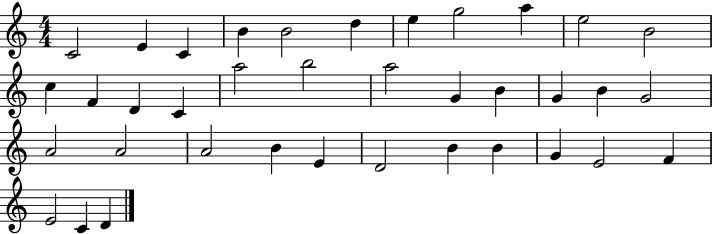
X:1
T:
M:4/4
L:1/8
K:C
C4 E2 C2 | B2 B4 d2 | e2 g4 a2 | e4 B4 |
c2 F2 D2 C2 | a4 b4 | a4 G2 B2 | G2 B2 G4 |
A4 A4 | A4 B2 E2 | D4 B2 B2 | G2 E4 F2 |
E4 C2 D2 |]